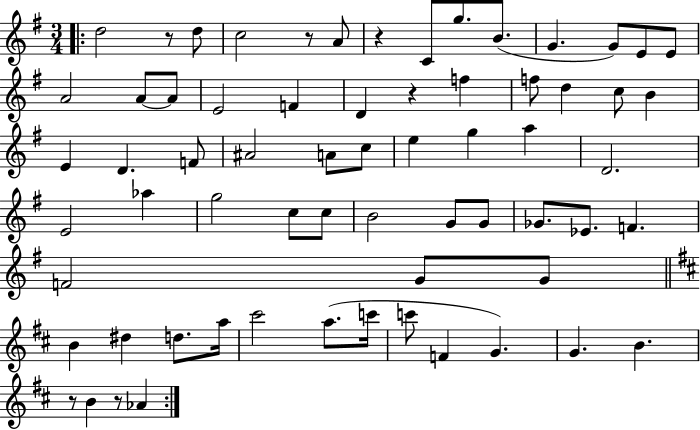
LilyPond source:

{
  \clef treble
  \numericTimeSignature
  \time 3/4
  \key g \major
  \repeat volta 2 { \bar ".|:" d''2 r8 d''8 | c''2 r8 a'8 | r4 c'8 g''8. b'8.( | g'4. g'8) e'8 e'8 | \break a'2 a'8~ a'8 | e'2 f'4 | d'4 r4 f''4 | f''8 d''4 c''8 b'4 | \break e'4 d'4. f'8 | ais'2 a'8 c''8 | e''4 g''4 a''4 | d'2. | \break e'2 aes''4 | g''2 c''8 c''8 | b'2 g'8 g'8 | ges'8. ees'8. f'4. | \break f'2 g'8 g'8 | \bar "||" \break \key d \major b'4 dis''4 d''8. a''16 | cis'''2 a''8.( c'''16 | c'''8 f'4 g'4.) | g'4. b'4. | \break r8 b'4 r8 aes'4 | }
}